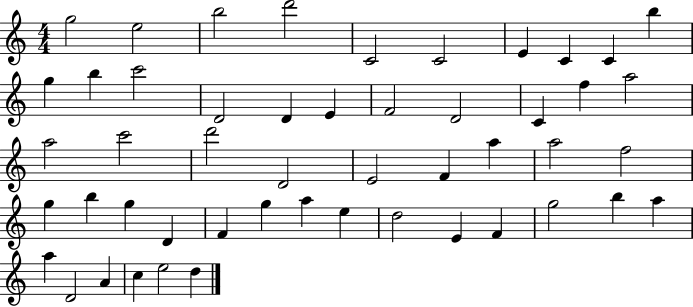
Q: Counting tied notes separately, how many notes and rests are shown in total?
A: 50